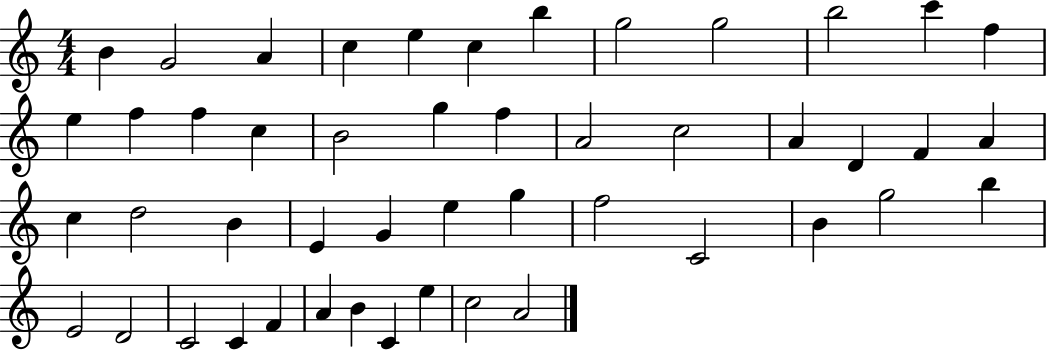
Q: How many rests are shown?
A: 0